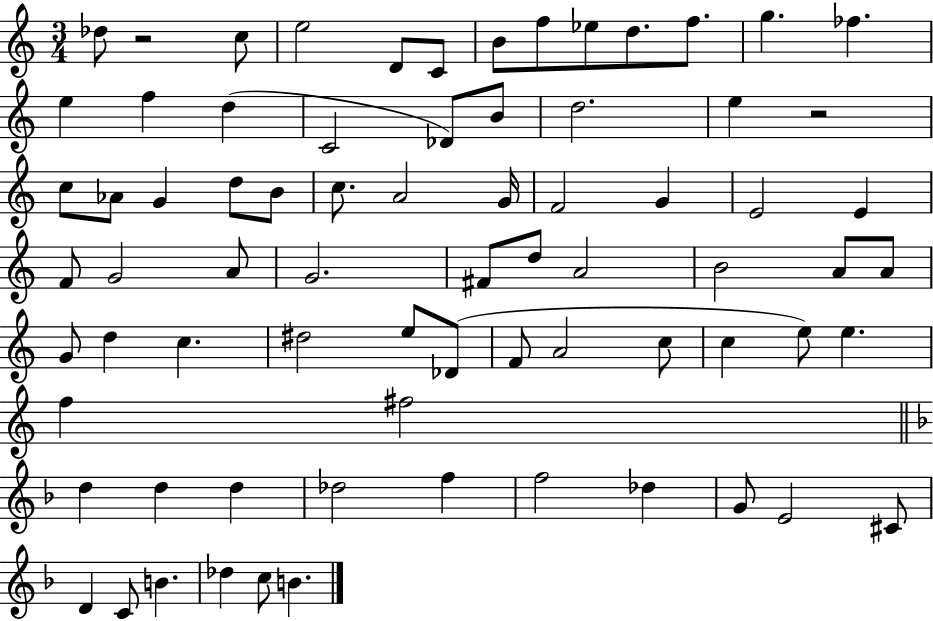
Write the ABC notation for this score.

X:1
T:
M:3/4
L:1/8
K:C
_d z4 c | e4 D C | B f _e d3/2 f3/2 | g3 _f3 |
e2 f2 (d2 | C4 _D) B | d6 | e2 z4 |
c _A G2 d B | c3/2 A4 G/2 | F4 G2 | E4 E2 |
F G4 A | G6 | ^F d A4 | B4 A A |
G d2 c3 | ^d4 e (_D | F A4 c | c2 e) e3 |
f2 ^f4 ||
K:F
d2 d2 d2 | _d4 f2 | f4 _d2 | G E4 ^C |
D2 C =B3 | _d2 c =B3 |]